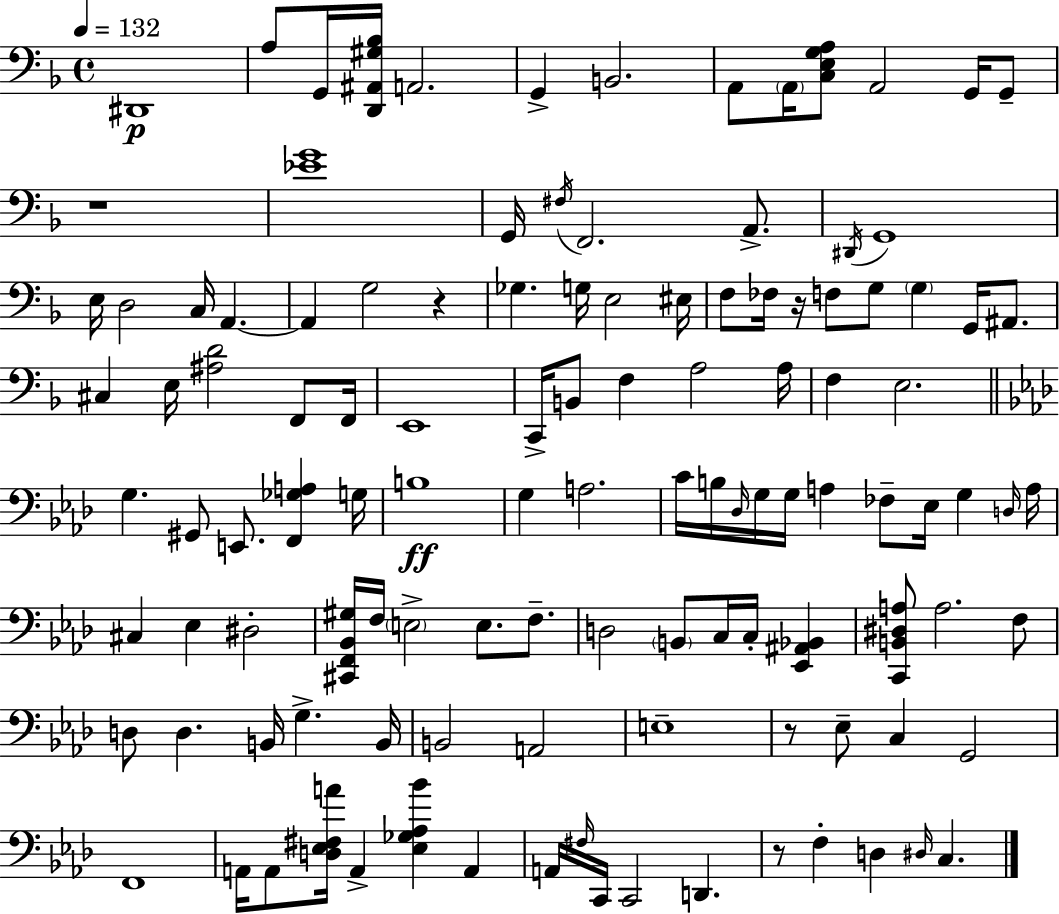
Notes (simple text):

D#2/w A3/e G2/s [D2,A#2,G#3,Bb3]/s A2/h. G2/q B2/h. A2/e A2/s [C3,E3,G3,A3]/e A2/h G2/s G2/e R/w [Eb4,G4]/w G2/s {F#3/s} F2/h. A2/e. {D#2/s} G2/w E3/s D3/h C3/s A2/q. A2/q G3/h R/q Gb3/q. G3/s E3/h E#3/s F3/e Fb3/s R/s F3/e G3/e G3/q G2/s A#2/e. C#3/q E3/s [A#3,D4]/h F2/e F2/s E2/w C2/s B2/e F3/q A3/h A3/s F3/q E3/h. G3/q. G#2/e E2/e. [F2,Gb3,A3]/q G3/s B3/w G3/q A3/h. C4/s B3/s {Db3/s} G3/s G3/s A3/q Fb3/e Eb3/s G3/q {D3/s} A3/s C#3/q Eb3/q D#3/h [C#2,F2,Bb2,G#3]/s F3/s E3/h E3/e. F3/e. D3/h B2/e C3/s C3/s [Eb2,A#2,Bb2]/q [C2,B2,D#3,A3]/e A3/h. F3/e D3/e D3/q. B2/s G3/q. B2/s B2/h A2/h E3/w R/e Eb3/e C3/q G2/h F2/w A2/s A2/e [D3,Eb3,F#3,A4]/s A2/q [Eb3,Gb3,Ab3,Bb4]/q A2/q A2/s {F#3/s} C2/s C2/h D2/q. R/e F3/q D3/q {D#3/s} C3/q.